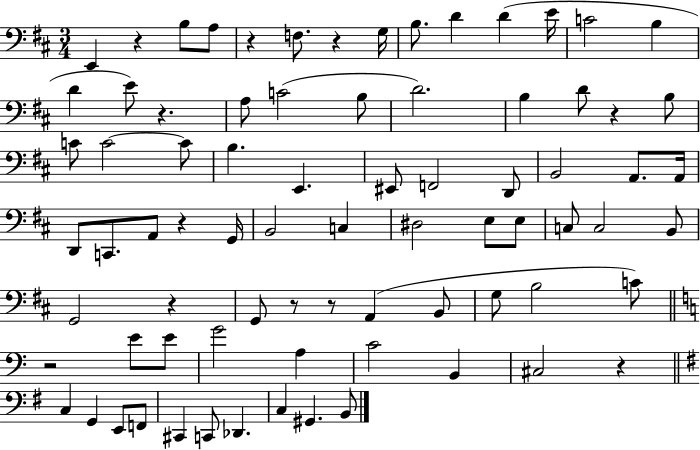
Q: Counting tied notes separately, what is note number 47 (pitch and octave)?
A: B2